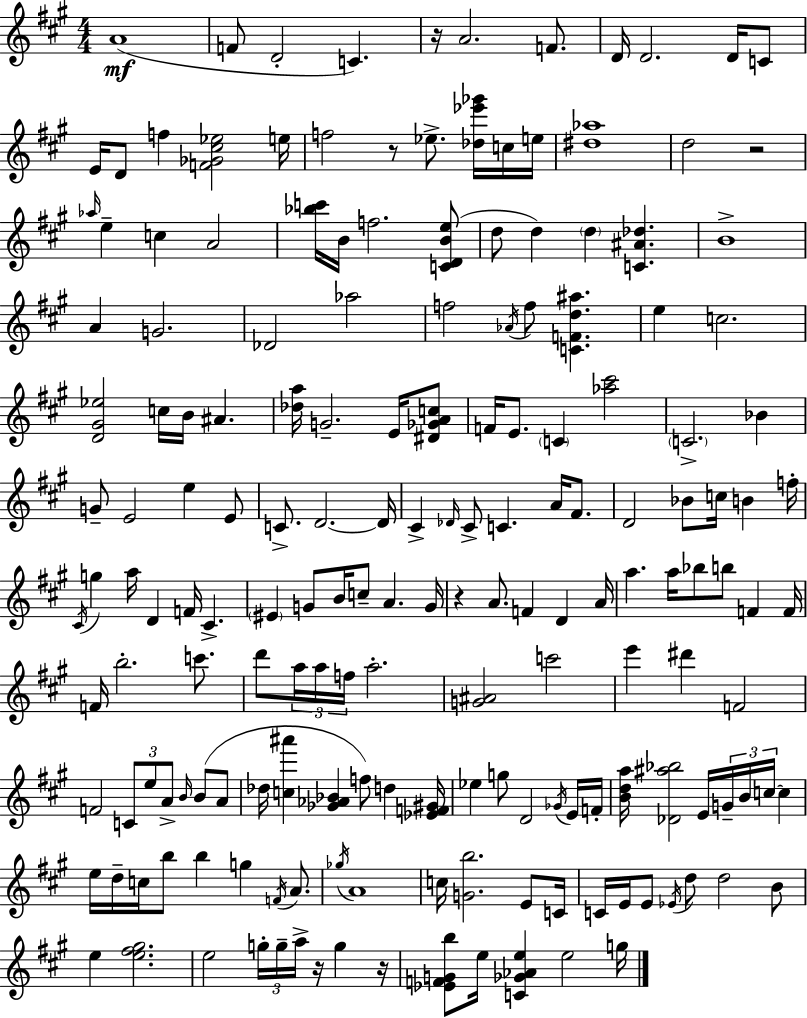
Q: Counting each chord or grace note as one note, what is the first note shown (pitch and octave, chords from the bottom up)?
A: A4